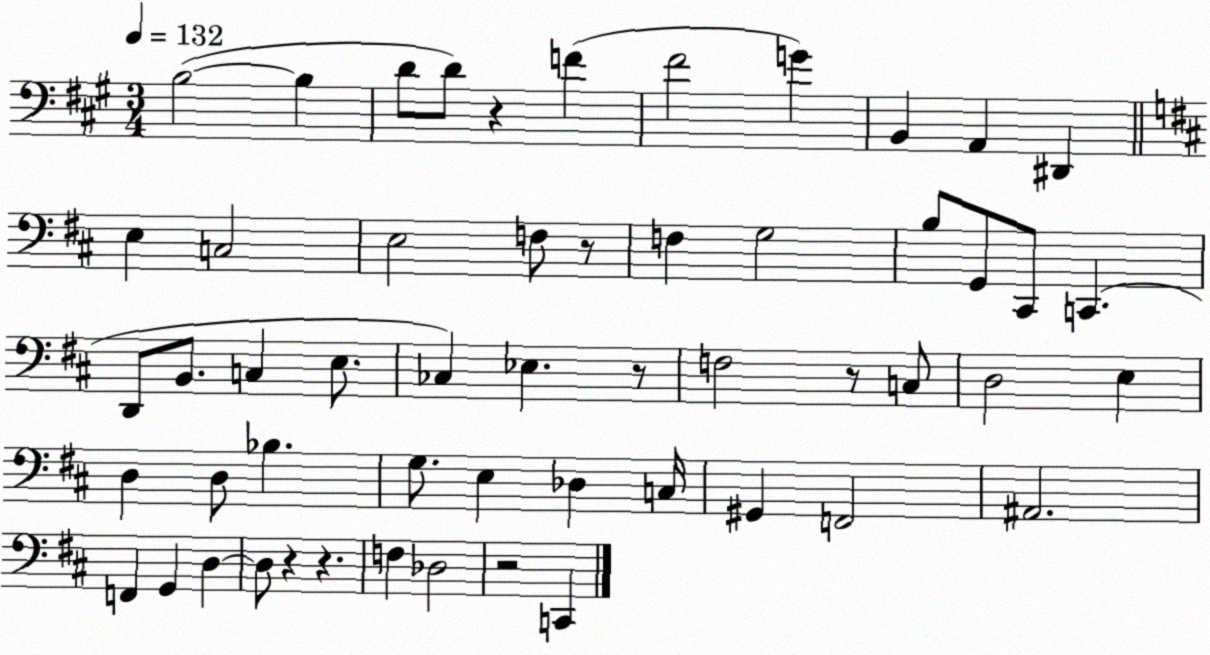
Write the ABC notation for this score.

X:1
T:
M:3/4
L:1/8
Q:1/4=132
K:A clef=bass
(B,4- B,2 | D D) z2 (=F2 | F4 =G2) | B,,2 A,,2 ^D,,2 ||
K:D clef=bass
E,2 =C,4 | E,4 =F, z | =F,2 G,4 | B, G,, C,, (=C,,3 |
D,, B,,3/2 =C,2 E,3/2 | _C,2) _E,3 z | =F,4 z =C, | D,4 E,2 |
D,2 D, _B,3 | G,3/2 E,2 _D,2 =C,/2 | ^G,,2 =F,,4 | ^A,,6 |
=F,,2 G,,2 D,2- | D, z2 z3 | =F,2 _D,4 | z4 =C,,2 |]